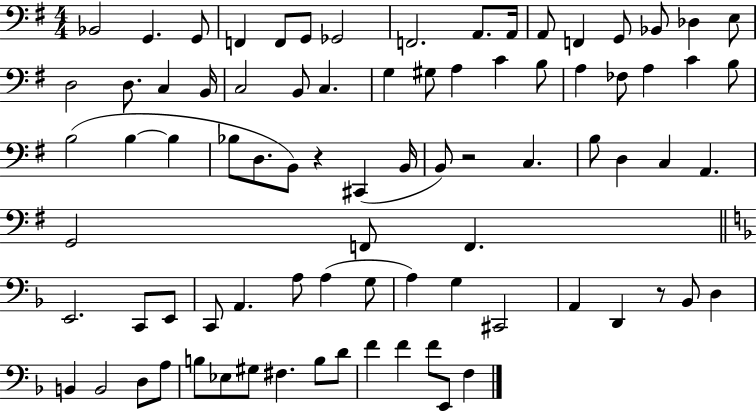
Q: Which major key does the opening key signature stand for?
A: G major